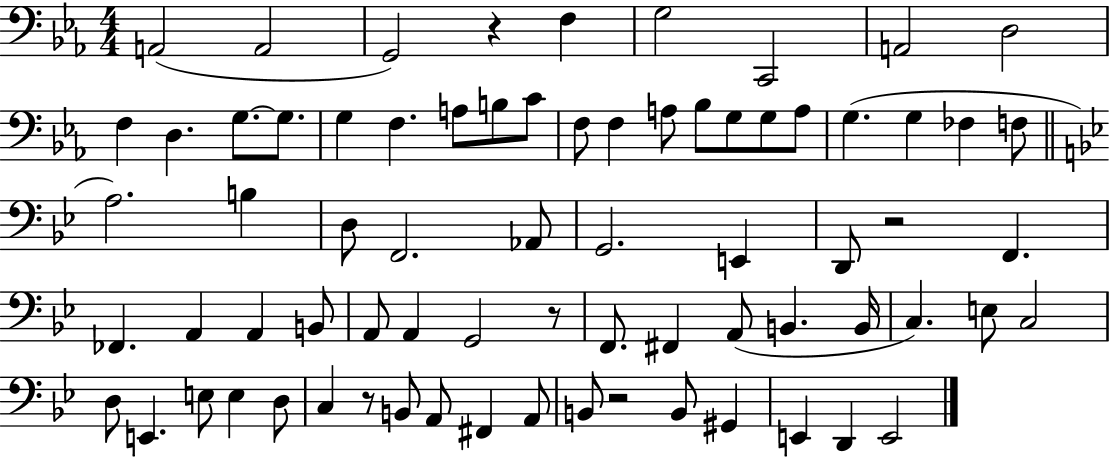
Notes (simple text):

A2/h A2/h G2/h R/q F3/q G3/h C2/h A2/h D3/h F3/q D3/q. G3/e. G3/e. G3/q F3/q. A3/e B3/e C4/e F3/e F3/q A3/e Bb3/e G3/e G3/e A3/e G3/q. G3/q Fb3/q F3/e A3/h. B3/q D3/e F2/h. Ab2/e G2/h. E2/q D2/e R/h F2/q. Fb2/q. A2/q A2/q B2/e A2/e A2/q G2/h R/e F2/e. F#2/q A2/e B2/q. B2/s C3/q. E3/e C3/h D3/e E2/q. E3/e E3/q D3/e C3/q R/e B2/e A2/e F#2/q A2/e B2/e R/h B2/e G#2/q E2/q D2/q E2/h